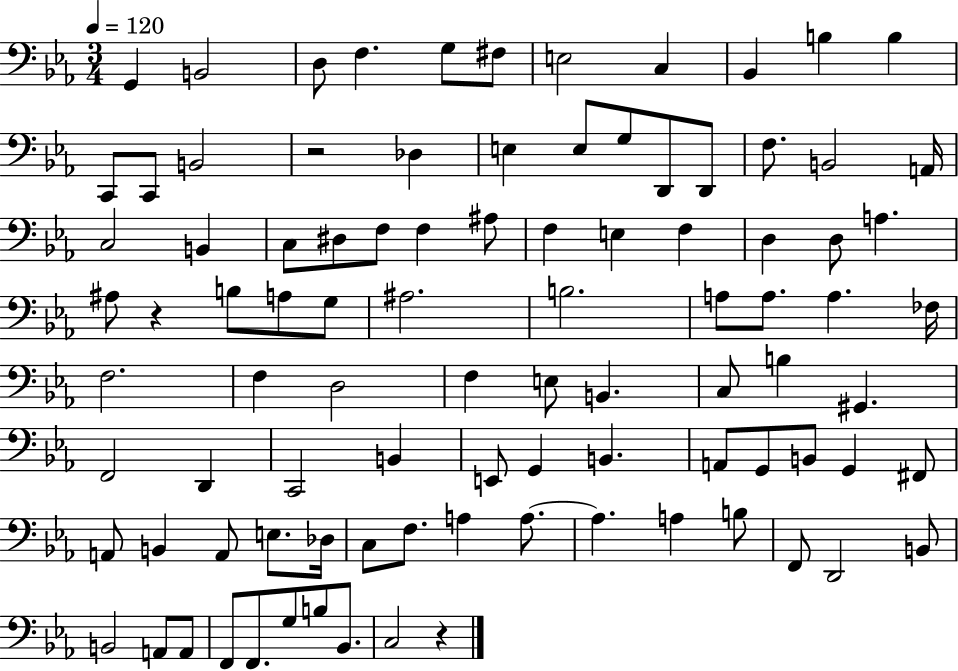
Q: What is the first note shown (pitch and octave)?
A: G2